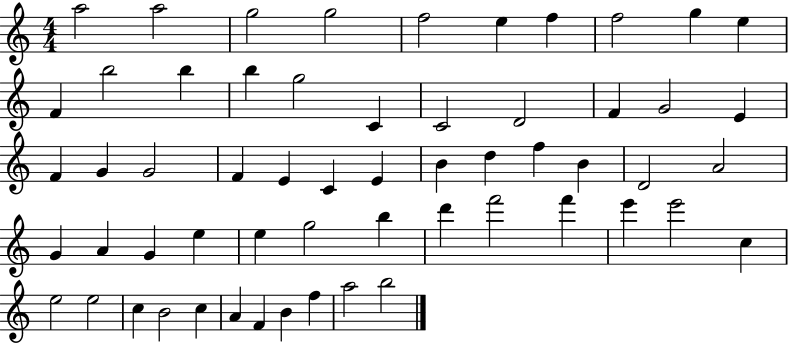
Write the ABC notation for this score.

X:1
T:
M:4/4
L:1/8
K:C
a4 a4 | g4 g4 | f4 e2 f2 | f4 g2 e2 |
F2 b4 b2 | b2 g4 C2 | C4 D4 | F2 G4 E2 |
F2 G2 G4 | F2 E2 C2 E2 | B2 d2 f2 B2 | D4 A4 |
G2 A2 G2 e2 | e2 g4 b2 | d'2 f'4 f'2 | e'2 e'4 c2 |
e4 e4 | c2 B4 c2 | A2 F2 B2 f2 | a4 b4 |]